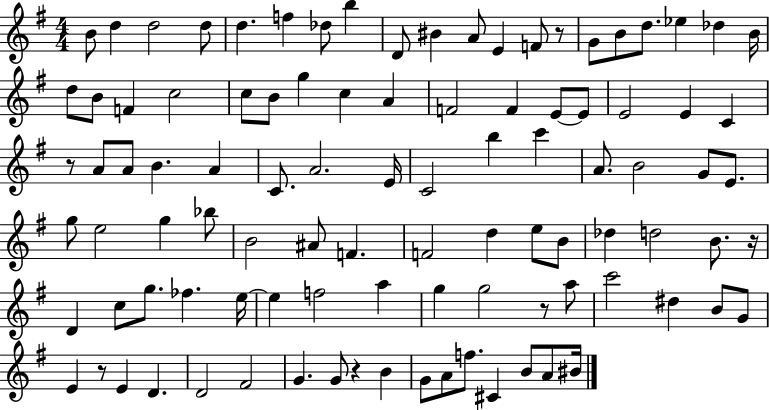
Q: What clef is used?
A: treble